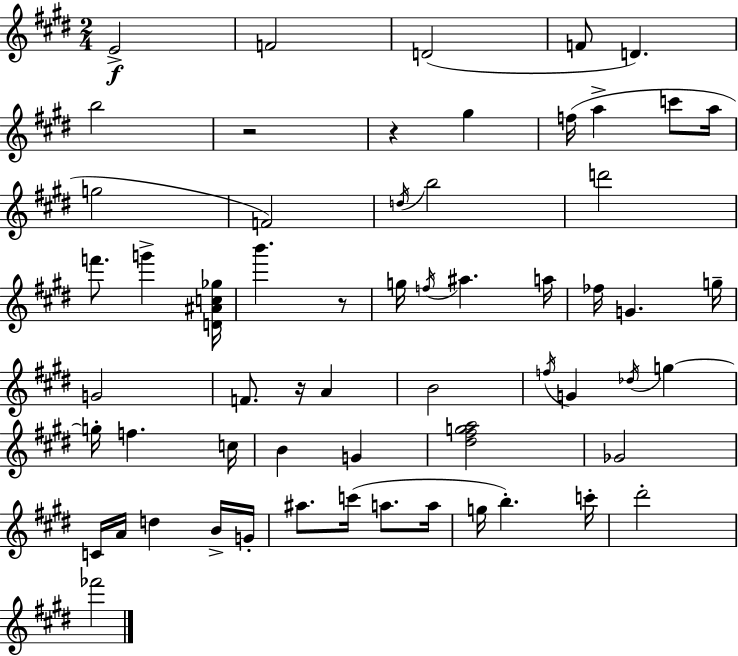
E4/h F4/h D4/h F4/e D4/q. B5/h R/h R/q G#5/q F5/s A5/q C6/e A5/s G5/h F4/h {D5/s} B5/h D6/h F6/e. G6/q [D4,A#4,C5,Gb5]/s B6/q. R/e G5/s {F5/s} A#5/q. A5/s Fb5/s G4/q. G5/s G4/h F4/e. R/s A4/q B4/h {F5/s} G4/q {Db5/s} G5/q G5/s F5/q. C5/s B4/q G4/q [D#5,F#5,G5,A5]/h Gb4/h C4/s A4/s D5/q B4/s G4/s A#5/e. C6/s A5/e. A5/s G5/s B5/q. C6/s D#6/h Fb6/h